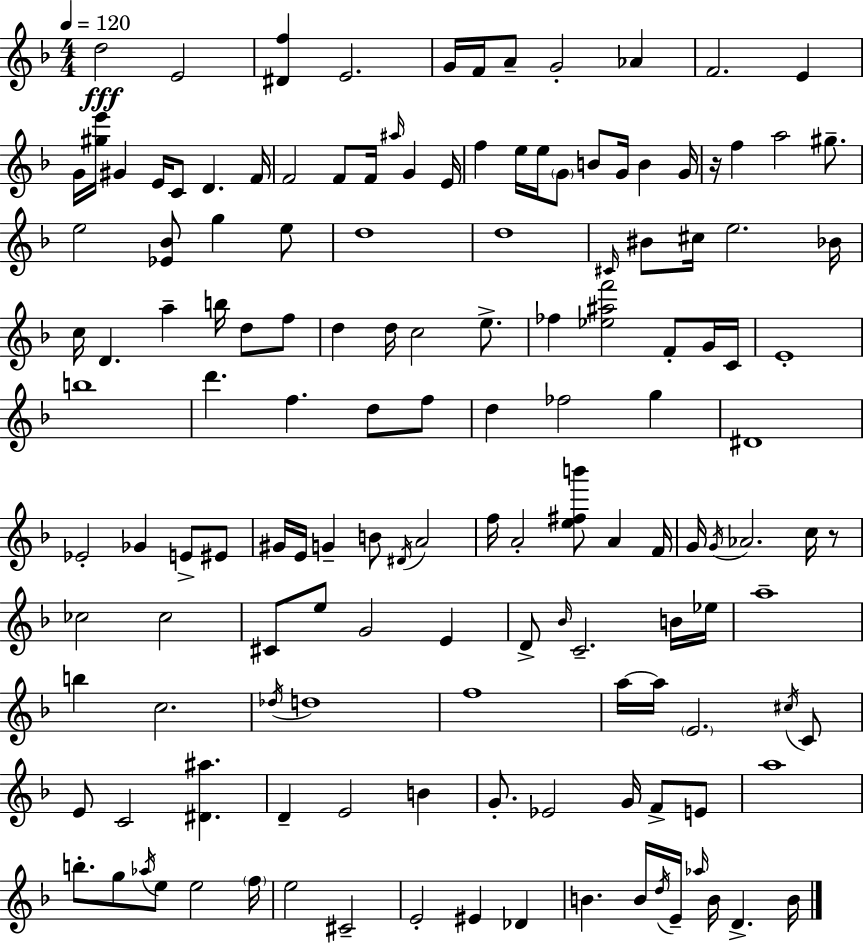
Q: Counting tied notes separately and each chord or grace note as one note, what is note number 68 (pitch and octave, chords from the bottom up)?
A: D5